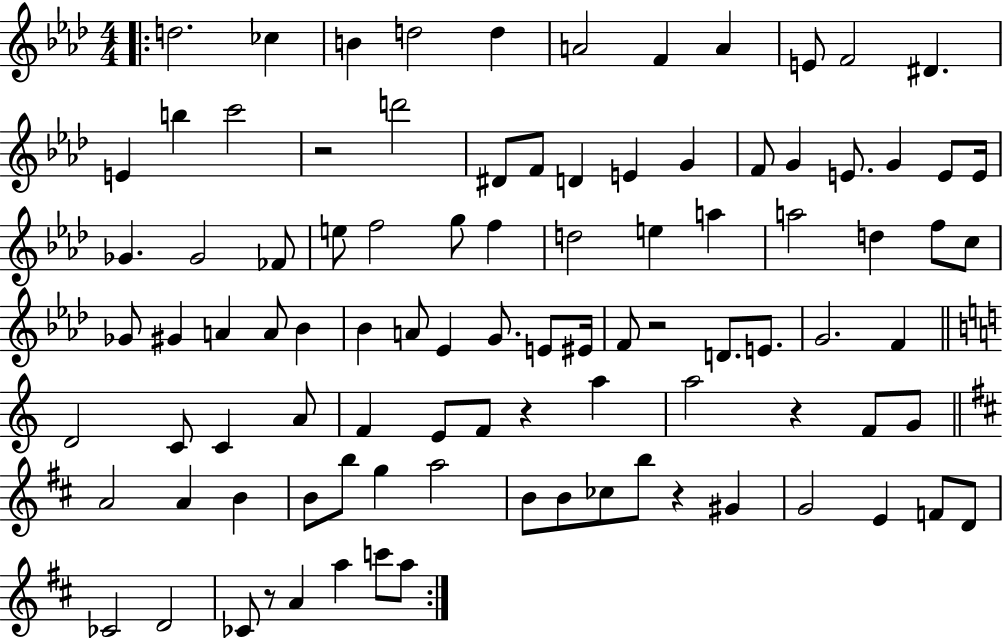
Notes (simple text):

D5/h. Cb5/q B4/q D5/h D5/q A4/h F4/q A4/q E4/e F4/h D#4/q. E4/q B5/q C6/h R/h D6/h D#4/e F4/e D4/q E4/q G4/q F4/e G4/q E4/e. G4/q E4/e E4/s Gb4/q. Gb4/h Fb4/e E5/e F5/h G5/e F5/q D5/h E5/q A5/q A5/h D5/q F5/e C5/e Gb4/e G#4/q A4/q A4/e Bb4/q Bb4/q A4/e Eb4/q G4/e. E4/e E#4/s F4/e R/h D4/e. E4/e. G4/h. F4/q D4/h C4/e C4/q A4/e F4/q E4/e F4/e R/q A5/q A5/h R/q F4/e G4/e A4/h A4/q B4/q B4/e B5/e G5/q A5/h B4/e B4/e Cb5/e B5/e R/q G#4/q G4/h E4/q F4/e D4/e Cb4/h D4/h Cb4/e R/e A4/q A5/q C6/e A5/e